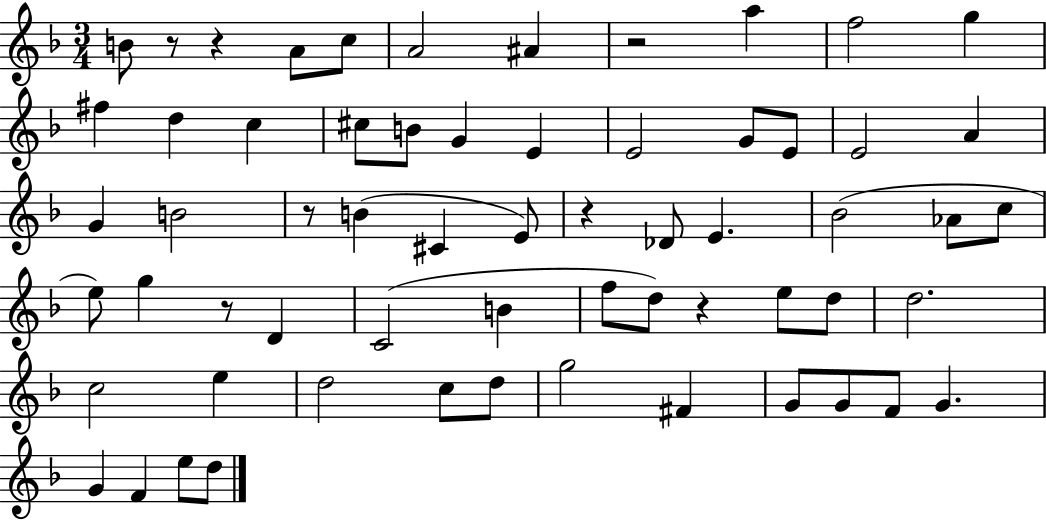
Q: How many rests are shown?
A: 7